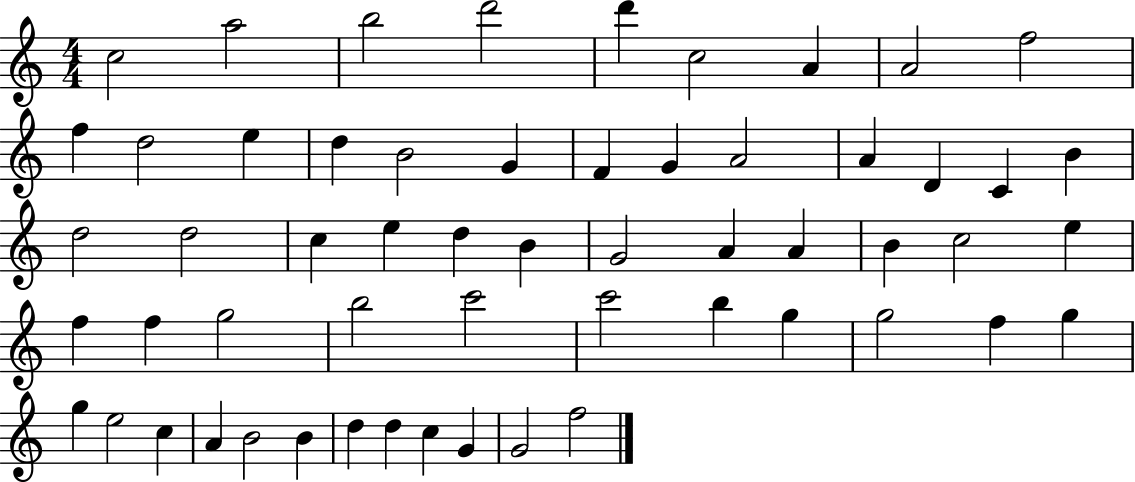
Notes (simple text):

C5/h A5/h B5/h D6/h D6/q C5/h A4/q A4/h F5/h F5/q D5/h E5/q D5/q B4/h G4/q F4/q G4/q A4/h A4/q D4/q C4/q B4/q D5/h D5/h C5/q E5/q D5/q B4/q G4/h A4/q A4/q B4/q C5/h E5/q F5/q F5/q G5/h B5/h C6/h C6/h B5/q G5/q G5/h F5/q G5/q G5/q E5/h C5/q A4/q B4/h B4/q D5/q D5/q C5/q G4/q G4/h F5/h